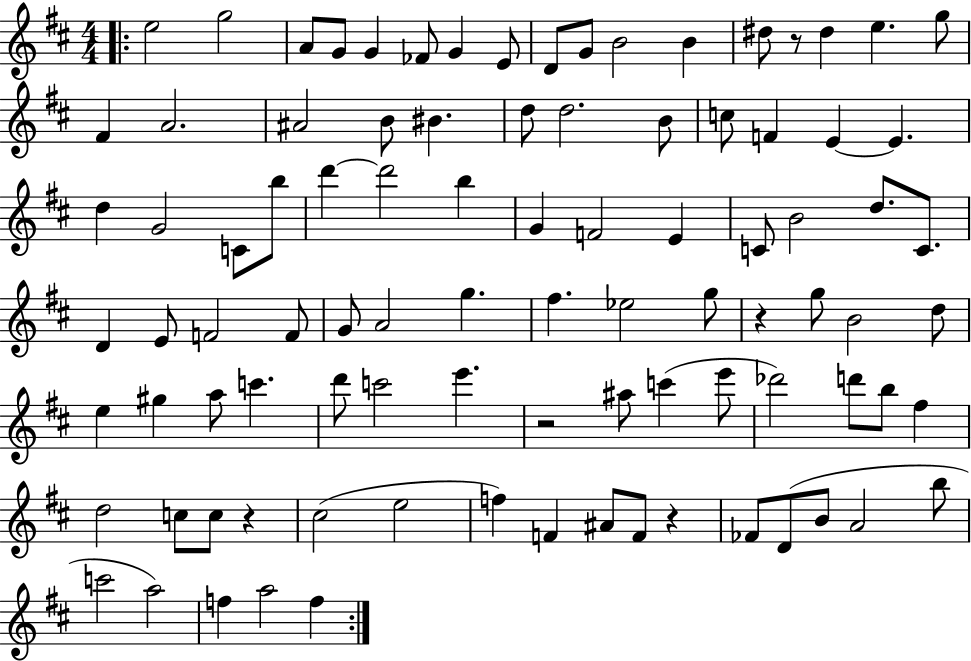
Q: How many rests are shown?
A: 5